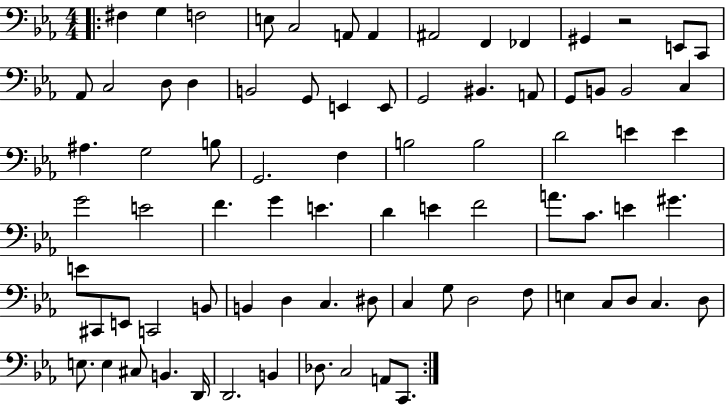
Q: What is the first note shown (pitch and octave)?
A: F#3